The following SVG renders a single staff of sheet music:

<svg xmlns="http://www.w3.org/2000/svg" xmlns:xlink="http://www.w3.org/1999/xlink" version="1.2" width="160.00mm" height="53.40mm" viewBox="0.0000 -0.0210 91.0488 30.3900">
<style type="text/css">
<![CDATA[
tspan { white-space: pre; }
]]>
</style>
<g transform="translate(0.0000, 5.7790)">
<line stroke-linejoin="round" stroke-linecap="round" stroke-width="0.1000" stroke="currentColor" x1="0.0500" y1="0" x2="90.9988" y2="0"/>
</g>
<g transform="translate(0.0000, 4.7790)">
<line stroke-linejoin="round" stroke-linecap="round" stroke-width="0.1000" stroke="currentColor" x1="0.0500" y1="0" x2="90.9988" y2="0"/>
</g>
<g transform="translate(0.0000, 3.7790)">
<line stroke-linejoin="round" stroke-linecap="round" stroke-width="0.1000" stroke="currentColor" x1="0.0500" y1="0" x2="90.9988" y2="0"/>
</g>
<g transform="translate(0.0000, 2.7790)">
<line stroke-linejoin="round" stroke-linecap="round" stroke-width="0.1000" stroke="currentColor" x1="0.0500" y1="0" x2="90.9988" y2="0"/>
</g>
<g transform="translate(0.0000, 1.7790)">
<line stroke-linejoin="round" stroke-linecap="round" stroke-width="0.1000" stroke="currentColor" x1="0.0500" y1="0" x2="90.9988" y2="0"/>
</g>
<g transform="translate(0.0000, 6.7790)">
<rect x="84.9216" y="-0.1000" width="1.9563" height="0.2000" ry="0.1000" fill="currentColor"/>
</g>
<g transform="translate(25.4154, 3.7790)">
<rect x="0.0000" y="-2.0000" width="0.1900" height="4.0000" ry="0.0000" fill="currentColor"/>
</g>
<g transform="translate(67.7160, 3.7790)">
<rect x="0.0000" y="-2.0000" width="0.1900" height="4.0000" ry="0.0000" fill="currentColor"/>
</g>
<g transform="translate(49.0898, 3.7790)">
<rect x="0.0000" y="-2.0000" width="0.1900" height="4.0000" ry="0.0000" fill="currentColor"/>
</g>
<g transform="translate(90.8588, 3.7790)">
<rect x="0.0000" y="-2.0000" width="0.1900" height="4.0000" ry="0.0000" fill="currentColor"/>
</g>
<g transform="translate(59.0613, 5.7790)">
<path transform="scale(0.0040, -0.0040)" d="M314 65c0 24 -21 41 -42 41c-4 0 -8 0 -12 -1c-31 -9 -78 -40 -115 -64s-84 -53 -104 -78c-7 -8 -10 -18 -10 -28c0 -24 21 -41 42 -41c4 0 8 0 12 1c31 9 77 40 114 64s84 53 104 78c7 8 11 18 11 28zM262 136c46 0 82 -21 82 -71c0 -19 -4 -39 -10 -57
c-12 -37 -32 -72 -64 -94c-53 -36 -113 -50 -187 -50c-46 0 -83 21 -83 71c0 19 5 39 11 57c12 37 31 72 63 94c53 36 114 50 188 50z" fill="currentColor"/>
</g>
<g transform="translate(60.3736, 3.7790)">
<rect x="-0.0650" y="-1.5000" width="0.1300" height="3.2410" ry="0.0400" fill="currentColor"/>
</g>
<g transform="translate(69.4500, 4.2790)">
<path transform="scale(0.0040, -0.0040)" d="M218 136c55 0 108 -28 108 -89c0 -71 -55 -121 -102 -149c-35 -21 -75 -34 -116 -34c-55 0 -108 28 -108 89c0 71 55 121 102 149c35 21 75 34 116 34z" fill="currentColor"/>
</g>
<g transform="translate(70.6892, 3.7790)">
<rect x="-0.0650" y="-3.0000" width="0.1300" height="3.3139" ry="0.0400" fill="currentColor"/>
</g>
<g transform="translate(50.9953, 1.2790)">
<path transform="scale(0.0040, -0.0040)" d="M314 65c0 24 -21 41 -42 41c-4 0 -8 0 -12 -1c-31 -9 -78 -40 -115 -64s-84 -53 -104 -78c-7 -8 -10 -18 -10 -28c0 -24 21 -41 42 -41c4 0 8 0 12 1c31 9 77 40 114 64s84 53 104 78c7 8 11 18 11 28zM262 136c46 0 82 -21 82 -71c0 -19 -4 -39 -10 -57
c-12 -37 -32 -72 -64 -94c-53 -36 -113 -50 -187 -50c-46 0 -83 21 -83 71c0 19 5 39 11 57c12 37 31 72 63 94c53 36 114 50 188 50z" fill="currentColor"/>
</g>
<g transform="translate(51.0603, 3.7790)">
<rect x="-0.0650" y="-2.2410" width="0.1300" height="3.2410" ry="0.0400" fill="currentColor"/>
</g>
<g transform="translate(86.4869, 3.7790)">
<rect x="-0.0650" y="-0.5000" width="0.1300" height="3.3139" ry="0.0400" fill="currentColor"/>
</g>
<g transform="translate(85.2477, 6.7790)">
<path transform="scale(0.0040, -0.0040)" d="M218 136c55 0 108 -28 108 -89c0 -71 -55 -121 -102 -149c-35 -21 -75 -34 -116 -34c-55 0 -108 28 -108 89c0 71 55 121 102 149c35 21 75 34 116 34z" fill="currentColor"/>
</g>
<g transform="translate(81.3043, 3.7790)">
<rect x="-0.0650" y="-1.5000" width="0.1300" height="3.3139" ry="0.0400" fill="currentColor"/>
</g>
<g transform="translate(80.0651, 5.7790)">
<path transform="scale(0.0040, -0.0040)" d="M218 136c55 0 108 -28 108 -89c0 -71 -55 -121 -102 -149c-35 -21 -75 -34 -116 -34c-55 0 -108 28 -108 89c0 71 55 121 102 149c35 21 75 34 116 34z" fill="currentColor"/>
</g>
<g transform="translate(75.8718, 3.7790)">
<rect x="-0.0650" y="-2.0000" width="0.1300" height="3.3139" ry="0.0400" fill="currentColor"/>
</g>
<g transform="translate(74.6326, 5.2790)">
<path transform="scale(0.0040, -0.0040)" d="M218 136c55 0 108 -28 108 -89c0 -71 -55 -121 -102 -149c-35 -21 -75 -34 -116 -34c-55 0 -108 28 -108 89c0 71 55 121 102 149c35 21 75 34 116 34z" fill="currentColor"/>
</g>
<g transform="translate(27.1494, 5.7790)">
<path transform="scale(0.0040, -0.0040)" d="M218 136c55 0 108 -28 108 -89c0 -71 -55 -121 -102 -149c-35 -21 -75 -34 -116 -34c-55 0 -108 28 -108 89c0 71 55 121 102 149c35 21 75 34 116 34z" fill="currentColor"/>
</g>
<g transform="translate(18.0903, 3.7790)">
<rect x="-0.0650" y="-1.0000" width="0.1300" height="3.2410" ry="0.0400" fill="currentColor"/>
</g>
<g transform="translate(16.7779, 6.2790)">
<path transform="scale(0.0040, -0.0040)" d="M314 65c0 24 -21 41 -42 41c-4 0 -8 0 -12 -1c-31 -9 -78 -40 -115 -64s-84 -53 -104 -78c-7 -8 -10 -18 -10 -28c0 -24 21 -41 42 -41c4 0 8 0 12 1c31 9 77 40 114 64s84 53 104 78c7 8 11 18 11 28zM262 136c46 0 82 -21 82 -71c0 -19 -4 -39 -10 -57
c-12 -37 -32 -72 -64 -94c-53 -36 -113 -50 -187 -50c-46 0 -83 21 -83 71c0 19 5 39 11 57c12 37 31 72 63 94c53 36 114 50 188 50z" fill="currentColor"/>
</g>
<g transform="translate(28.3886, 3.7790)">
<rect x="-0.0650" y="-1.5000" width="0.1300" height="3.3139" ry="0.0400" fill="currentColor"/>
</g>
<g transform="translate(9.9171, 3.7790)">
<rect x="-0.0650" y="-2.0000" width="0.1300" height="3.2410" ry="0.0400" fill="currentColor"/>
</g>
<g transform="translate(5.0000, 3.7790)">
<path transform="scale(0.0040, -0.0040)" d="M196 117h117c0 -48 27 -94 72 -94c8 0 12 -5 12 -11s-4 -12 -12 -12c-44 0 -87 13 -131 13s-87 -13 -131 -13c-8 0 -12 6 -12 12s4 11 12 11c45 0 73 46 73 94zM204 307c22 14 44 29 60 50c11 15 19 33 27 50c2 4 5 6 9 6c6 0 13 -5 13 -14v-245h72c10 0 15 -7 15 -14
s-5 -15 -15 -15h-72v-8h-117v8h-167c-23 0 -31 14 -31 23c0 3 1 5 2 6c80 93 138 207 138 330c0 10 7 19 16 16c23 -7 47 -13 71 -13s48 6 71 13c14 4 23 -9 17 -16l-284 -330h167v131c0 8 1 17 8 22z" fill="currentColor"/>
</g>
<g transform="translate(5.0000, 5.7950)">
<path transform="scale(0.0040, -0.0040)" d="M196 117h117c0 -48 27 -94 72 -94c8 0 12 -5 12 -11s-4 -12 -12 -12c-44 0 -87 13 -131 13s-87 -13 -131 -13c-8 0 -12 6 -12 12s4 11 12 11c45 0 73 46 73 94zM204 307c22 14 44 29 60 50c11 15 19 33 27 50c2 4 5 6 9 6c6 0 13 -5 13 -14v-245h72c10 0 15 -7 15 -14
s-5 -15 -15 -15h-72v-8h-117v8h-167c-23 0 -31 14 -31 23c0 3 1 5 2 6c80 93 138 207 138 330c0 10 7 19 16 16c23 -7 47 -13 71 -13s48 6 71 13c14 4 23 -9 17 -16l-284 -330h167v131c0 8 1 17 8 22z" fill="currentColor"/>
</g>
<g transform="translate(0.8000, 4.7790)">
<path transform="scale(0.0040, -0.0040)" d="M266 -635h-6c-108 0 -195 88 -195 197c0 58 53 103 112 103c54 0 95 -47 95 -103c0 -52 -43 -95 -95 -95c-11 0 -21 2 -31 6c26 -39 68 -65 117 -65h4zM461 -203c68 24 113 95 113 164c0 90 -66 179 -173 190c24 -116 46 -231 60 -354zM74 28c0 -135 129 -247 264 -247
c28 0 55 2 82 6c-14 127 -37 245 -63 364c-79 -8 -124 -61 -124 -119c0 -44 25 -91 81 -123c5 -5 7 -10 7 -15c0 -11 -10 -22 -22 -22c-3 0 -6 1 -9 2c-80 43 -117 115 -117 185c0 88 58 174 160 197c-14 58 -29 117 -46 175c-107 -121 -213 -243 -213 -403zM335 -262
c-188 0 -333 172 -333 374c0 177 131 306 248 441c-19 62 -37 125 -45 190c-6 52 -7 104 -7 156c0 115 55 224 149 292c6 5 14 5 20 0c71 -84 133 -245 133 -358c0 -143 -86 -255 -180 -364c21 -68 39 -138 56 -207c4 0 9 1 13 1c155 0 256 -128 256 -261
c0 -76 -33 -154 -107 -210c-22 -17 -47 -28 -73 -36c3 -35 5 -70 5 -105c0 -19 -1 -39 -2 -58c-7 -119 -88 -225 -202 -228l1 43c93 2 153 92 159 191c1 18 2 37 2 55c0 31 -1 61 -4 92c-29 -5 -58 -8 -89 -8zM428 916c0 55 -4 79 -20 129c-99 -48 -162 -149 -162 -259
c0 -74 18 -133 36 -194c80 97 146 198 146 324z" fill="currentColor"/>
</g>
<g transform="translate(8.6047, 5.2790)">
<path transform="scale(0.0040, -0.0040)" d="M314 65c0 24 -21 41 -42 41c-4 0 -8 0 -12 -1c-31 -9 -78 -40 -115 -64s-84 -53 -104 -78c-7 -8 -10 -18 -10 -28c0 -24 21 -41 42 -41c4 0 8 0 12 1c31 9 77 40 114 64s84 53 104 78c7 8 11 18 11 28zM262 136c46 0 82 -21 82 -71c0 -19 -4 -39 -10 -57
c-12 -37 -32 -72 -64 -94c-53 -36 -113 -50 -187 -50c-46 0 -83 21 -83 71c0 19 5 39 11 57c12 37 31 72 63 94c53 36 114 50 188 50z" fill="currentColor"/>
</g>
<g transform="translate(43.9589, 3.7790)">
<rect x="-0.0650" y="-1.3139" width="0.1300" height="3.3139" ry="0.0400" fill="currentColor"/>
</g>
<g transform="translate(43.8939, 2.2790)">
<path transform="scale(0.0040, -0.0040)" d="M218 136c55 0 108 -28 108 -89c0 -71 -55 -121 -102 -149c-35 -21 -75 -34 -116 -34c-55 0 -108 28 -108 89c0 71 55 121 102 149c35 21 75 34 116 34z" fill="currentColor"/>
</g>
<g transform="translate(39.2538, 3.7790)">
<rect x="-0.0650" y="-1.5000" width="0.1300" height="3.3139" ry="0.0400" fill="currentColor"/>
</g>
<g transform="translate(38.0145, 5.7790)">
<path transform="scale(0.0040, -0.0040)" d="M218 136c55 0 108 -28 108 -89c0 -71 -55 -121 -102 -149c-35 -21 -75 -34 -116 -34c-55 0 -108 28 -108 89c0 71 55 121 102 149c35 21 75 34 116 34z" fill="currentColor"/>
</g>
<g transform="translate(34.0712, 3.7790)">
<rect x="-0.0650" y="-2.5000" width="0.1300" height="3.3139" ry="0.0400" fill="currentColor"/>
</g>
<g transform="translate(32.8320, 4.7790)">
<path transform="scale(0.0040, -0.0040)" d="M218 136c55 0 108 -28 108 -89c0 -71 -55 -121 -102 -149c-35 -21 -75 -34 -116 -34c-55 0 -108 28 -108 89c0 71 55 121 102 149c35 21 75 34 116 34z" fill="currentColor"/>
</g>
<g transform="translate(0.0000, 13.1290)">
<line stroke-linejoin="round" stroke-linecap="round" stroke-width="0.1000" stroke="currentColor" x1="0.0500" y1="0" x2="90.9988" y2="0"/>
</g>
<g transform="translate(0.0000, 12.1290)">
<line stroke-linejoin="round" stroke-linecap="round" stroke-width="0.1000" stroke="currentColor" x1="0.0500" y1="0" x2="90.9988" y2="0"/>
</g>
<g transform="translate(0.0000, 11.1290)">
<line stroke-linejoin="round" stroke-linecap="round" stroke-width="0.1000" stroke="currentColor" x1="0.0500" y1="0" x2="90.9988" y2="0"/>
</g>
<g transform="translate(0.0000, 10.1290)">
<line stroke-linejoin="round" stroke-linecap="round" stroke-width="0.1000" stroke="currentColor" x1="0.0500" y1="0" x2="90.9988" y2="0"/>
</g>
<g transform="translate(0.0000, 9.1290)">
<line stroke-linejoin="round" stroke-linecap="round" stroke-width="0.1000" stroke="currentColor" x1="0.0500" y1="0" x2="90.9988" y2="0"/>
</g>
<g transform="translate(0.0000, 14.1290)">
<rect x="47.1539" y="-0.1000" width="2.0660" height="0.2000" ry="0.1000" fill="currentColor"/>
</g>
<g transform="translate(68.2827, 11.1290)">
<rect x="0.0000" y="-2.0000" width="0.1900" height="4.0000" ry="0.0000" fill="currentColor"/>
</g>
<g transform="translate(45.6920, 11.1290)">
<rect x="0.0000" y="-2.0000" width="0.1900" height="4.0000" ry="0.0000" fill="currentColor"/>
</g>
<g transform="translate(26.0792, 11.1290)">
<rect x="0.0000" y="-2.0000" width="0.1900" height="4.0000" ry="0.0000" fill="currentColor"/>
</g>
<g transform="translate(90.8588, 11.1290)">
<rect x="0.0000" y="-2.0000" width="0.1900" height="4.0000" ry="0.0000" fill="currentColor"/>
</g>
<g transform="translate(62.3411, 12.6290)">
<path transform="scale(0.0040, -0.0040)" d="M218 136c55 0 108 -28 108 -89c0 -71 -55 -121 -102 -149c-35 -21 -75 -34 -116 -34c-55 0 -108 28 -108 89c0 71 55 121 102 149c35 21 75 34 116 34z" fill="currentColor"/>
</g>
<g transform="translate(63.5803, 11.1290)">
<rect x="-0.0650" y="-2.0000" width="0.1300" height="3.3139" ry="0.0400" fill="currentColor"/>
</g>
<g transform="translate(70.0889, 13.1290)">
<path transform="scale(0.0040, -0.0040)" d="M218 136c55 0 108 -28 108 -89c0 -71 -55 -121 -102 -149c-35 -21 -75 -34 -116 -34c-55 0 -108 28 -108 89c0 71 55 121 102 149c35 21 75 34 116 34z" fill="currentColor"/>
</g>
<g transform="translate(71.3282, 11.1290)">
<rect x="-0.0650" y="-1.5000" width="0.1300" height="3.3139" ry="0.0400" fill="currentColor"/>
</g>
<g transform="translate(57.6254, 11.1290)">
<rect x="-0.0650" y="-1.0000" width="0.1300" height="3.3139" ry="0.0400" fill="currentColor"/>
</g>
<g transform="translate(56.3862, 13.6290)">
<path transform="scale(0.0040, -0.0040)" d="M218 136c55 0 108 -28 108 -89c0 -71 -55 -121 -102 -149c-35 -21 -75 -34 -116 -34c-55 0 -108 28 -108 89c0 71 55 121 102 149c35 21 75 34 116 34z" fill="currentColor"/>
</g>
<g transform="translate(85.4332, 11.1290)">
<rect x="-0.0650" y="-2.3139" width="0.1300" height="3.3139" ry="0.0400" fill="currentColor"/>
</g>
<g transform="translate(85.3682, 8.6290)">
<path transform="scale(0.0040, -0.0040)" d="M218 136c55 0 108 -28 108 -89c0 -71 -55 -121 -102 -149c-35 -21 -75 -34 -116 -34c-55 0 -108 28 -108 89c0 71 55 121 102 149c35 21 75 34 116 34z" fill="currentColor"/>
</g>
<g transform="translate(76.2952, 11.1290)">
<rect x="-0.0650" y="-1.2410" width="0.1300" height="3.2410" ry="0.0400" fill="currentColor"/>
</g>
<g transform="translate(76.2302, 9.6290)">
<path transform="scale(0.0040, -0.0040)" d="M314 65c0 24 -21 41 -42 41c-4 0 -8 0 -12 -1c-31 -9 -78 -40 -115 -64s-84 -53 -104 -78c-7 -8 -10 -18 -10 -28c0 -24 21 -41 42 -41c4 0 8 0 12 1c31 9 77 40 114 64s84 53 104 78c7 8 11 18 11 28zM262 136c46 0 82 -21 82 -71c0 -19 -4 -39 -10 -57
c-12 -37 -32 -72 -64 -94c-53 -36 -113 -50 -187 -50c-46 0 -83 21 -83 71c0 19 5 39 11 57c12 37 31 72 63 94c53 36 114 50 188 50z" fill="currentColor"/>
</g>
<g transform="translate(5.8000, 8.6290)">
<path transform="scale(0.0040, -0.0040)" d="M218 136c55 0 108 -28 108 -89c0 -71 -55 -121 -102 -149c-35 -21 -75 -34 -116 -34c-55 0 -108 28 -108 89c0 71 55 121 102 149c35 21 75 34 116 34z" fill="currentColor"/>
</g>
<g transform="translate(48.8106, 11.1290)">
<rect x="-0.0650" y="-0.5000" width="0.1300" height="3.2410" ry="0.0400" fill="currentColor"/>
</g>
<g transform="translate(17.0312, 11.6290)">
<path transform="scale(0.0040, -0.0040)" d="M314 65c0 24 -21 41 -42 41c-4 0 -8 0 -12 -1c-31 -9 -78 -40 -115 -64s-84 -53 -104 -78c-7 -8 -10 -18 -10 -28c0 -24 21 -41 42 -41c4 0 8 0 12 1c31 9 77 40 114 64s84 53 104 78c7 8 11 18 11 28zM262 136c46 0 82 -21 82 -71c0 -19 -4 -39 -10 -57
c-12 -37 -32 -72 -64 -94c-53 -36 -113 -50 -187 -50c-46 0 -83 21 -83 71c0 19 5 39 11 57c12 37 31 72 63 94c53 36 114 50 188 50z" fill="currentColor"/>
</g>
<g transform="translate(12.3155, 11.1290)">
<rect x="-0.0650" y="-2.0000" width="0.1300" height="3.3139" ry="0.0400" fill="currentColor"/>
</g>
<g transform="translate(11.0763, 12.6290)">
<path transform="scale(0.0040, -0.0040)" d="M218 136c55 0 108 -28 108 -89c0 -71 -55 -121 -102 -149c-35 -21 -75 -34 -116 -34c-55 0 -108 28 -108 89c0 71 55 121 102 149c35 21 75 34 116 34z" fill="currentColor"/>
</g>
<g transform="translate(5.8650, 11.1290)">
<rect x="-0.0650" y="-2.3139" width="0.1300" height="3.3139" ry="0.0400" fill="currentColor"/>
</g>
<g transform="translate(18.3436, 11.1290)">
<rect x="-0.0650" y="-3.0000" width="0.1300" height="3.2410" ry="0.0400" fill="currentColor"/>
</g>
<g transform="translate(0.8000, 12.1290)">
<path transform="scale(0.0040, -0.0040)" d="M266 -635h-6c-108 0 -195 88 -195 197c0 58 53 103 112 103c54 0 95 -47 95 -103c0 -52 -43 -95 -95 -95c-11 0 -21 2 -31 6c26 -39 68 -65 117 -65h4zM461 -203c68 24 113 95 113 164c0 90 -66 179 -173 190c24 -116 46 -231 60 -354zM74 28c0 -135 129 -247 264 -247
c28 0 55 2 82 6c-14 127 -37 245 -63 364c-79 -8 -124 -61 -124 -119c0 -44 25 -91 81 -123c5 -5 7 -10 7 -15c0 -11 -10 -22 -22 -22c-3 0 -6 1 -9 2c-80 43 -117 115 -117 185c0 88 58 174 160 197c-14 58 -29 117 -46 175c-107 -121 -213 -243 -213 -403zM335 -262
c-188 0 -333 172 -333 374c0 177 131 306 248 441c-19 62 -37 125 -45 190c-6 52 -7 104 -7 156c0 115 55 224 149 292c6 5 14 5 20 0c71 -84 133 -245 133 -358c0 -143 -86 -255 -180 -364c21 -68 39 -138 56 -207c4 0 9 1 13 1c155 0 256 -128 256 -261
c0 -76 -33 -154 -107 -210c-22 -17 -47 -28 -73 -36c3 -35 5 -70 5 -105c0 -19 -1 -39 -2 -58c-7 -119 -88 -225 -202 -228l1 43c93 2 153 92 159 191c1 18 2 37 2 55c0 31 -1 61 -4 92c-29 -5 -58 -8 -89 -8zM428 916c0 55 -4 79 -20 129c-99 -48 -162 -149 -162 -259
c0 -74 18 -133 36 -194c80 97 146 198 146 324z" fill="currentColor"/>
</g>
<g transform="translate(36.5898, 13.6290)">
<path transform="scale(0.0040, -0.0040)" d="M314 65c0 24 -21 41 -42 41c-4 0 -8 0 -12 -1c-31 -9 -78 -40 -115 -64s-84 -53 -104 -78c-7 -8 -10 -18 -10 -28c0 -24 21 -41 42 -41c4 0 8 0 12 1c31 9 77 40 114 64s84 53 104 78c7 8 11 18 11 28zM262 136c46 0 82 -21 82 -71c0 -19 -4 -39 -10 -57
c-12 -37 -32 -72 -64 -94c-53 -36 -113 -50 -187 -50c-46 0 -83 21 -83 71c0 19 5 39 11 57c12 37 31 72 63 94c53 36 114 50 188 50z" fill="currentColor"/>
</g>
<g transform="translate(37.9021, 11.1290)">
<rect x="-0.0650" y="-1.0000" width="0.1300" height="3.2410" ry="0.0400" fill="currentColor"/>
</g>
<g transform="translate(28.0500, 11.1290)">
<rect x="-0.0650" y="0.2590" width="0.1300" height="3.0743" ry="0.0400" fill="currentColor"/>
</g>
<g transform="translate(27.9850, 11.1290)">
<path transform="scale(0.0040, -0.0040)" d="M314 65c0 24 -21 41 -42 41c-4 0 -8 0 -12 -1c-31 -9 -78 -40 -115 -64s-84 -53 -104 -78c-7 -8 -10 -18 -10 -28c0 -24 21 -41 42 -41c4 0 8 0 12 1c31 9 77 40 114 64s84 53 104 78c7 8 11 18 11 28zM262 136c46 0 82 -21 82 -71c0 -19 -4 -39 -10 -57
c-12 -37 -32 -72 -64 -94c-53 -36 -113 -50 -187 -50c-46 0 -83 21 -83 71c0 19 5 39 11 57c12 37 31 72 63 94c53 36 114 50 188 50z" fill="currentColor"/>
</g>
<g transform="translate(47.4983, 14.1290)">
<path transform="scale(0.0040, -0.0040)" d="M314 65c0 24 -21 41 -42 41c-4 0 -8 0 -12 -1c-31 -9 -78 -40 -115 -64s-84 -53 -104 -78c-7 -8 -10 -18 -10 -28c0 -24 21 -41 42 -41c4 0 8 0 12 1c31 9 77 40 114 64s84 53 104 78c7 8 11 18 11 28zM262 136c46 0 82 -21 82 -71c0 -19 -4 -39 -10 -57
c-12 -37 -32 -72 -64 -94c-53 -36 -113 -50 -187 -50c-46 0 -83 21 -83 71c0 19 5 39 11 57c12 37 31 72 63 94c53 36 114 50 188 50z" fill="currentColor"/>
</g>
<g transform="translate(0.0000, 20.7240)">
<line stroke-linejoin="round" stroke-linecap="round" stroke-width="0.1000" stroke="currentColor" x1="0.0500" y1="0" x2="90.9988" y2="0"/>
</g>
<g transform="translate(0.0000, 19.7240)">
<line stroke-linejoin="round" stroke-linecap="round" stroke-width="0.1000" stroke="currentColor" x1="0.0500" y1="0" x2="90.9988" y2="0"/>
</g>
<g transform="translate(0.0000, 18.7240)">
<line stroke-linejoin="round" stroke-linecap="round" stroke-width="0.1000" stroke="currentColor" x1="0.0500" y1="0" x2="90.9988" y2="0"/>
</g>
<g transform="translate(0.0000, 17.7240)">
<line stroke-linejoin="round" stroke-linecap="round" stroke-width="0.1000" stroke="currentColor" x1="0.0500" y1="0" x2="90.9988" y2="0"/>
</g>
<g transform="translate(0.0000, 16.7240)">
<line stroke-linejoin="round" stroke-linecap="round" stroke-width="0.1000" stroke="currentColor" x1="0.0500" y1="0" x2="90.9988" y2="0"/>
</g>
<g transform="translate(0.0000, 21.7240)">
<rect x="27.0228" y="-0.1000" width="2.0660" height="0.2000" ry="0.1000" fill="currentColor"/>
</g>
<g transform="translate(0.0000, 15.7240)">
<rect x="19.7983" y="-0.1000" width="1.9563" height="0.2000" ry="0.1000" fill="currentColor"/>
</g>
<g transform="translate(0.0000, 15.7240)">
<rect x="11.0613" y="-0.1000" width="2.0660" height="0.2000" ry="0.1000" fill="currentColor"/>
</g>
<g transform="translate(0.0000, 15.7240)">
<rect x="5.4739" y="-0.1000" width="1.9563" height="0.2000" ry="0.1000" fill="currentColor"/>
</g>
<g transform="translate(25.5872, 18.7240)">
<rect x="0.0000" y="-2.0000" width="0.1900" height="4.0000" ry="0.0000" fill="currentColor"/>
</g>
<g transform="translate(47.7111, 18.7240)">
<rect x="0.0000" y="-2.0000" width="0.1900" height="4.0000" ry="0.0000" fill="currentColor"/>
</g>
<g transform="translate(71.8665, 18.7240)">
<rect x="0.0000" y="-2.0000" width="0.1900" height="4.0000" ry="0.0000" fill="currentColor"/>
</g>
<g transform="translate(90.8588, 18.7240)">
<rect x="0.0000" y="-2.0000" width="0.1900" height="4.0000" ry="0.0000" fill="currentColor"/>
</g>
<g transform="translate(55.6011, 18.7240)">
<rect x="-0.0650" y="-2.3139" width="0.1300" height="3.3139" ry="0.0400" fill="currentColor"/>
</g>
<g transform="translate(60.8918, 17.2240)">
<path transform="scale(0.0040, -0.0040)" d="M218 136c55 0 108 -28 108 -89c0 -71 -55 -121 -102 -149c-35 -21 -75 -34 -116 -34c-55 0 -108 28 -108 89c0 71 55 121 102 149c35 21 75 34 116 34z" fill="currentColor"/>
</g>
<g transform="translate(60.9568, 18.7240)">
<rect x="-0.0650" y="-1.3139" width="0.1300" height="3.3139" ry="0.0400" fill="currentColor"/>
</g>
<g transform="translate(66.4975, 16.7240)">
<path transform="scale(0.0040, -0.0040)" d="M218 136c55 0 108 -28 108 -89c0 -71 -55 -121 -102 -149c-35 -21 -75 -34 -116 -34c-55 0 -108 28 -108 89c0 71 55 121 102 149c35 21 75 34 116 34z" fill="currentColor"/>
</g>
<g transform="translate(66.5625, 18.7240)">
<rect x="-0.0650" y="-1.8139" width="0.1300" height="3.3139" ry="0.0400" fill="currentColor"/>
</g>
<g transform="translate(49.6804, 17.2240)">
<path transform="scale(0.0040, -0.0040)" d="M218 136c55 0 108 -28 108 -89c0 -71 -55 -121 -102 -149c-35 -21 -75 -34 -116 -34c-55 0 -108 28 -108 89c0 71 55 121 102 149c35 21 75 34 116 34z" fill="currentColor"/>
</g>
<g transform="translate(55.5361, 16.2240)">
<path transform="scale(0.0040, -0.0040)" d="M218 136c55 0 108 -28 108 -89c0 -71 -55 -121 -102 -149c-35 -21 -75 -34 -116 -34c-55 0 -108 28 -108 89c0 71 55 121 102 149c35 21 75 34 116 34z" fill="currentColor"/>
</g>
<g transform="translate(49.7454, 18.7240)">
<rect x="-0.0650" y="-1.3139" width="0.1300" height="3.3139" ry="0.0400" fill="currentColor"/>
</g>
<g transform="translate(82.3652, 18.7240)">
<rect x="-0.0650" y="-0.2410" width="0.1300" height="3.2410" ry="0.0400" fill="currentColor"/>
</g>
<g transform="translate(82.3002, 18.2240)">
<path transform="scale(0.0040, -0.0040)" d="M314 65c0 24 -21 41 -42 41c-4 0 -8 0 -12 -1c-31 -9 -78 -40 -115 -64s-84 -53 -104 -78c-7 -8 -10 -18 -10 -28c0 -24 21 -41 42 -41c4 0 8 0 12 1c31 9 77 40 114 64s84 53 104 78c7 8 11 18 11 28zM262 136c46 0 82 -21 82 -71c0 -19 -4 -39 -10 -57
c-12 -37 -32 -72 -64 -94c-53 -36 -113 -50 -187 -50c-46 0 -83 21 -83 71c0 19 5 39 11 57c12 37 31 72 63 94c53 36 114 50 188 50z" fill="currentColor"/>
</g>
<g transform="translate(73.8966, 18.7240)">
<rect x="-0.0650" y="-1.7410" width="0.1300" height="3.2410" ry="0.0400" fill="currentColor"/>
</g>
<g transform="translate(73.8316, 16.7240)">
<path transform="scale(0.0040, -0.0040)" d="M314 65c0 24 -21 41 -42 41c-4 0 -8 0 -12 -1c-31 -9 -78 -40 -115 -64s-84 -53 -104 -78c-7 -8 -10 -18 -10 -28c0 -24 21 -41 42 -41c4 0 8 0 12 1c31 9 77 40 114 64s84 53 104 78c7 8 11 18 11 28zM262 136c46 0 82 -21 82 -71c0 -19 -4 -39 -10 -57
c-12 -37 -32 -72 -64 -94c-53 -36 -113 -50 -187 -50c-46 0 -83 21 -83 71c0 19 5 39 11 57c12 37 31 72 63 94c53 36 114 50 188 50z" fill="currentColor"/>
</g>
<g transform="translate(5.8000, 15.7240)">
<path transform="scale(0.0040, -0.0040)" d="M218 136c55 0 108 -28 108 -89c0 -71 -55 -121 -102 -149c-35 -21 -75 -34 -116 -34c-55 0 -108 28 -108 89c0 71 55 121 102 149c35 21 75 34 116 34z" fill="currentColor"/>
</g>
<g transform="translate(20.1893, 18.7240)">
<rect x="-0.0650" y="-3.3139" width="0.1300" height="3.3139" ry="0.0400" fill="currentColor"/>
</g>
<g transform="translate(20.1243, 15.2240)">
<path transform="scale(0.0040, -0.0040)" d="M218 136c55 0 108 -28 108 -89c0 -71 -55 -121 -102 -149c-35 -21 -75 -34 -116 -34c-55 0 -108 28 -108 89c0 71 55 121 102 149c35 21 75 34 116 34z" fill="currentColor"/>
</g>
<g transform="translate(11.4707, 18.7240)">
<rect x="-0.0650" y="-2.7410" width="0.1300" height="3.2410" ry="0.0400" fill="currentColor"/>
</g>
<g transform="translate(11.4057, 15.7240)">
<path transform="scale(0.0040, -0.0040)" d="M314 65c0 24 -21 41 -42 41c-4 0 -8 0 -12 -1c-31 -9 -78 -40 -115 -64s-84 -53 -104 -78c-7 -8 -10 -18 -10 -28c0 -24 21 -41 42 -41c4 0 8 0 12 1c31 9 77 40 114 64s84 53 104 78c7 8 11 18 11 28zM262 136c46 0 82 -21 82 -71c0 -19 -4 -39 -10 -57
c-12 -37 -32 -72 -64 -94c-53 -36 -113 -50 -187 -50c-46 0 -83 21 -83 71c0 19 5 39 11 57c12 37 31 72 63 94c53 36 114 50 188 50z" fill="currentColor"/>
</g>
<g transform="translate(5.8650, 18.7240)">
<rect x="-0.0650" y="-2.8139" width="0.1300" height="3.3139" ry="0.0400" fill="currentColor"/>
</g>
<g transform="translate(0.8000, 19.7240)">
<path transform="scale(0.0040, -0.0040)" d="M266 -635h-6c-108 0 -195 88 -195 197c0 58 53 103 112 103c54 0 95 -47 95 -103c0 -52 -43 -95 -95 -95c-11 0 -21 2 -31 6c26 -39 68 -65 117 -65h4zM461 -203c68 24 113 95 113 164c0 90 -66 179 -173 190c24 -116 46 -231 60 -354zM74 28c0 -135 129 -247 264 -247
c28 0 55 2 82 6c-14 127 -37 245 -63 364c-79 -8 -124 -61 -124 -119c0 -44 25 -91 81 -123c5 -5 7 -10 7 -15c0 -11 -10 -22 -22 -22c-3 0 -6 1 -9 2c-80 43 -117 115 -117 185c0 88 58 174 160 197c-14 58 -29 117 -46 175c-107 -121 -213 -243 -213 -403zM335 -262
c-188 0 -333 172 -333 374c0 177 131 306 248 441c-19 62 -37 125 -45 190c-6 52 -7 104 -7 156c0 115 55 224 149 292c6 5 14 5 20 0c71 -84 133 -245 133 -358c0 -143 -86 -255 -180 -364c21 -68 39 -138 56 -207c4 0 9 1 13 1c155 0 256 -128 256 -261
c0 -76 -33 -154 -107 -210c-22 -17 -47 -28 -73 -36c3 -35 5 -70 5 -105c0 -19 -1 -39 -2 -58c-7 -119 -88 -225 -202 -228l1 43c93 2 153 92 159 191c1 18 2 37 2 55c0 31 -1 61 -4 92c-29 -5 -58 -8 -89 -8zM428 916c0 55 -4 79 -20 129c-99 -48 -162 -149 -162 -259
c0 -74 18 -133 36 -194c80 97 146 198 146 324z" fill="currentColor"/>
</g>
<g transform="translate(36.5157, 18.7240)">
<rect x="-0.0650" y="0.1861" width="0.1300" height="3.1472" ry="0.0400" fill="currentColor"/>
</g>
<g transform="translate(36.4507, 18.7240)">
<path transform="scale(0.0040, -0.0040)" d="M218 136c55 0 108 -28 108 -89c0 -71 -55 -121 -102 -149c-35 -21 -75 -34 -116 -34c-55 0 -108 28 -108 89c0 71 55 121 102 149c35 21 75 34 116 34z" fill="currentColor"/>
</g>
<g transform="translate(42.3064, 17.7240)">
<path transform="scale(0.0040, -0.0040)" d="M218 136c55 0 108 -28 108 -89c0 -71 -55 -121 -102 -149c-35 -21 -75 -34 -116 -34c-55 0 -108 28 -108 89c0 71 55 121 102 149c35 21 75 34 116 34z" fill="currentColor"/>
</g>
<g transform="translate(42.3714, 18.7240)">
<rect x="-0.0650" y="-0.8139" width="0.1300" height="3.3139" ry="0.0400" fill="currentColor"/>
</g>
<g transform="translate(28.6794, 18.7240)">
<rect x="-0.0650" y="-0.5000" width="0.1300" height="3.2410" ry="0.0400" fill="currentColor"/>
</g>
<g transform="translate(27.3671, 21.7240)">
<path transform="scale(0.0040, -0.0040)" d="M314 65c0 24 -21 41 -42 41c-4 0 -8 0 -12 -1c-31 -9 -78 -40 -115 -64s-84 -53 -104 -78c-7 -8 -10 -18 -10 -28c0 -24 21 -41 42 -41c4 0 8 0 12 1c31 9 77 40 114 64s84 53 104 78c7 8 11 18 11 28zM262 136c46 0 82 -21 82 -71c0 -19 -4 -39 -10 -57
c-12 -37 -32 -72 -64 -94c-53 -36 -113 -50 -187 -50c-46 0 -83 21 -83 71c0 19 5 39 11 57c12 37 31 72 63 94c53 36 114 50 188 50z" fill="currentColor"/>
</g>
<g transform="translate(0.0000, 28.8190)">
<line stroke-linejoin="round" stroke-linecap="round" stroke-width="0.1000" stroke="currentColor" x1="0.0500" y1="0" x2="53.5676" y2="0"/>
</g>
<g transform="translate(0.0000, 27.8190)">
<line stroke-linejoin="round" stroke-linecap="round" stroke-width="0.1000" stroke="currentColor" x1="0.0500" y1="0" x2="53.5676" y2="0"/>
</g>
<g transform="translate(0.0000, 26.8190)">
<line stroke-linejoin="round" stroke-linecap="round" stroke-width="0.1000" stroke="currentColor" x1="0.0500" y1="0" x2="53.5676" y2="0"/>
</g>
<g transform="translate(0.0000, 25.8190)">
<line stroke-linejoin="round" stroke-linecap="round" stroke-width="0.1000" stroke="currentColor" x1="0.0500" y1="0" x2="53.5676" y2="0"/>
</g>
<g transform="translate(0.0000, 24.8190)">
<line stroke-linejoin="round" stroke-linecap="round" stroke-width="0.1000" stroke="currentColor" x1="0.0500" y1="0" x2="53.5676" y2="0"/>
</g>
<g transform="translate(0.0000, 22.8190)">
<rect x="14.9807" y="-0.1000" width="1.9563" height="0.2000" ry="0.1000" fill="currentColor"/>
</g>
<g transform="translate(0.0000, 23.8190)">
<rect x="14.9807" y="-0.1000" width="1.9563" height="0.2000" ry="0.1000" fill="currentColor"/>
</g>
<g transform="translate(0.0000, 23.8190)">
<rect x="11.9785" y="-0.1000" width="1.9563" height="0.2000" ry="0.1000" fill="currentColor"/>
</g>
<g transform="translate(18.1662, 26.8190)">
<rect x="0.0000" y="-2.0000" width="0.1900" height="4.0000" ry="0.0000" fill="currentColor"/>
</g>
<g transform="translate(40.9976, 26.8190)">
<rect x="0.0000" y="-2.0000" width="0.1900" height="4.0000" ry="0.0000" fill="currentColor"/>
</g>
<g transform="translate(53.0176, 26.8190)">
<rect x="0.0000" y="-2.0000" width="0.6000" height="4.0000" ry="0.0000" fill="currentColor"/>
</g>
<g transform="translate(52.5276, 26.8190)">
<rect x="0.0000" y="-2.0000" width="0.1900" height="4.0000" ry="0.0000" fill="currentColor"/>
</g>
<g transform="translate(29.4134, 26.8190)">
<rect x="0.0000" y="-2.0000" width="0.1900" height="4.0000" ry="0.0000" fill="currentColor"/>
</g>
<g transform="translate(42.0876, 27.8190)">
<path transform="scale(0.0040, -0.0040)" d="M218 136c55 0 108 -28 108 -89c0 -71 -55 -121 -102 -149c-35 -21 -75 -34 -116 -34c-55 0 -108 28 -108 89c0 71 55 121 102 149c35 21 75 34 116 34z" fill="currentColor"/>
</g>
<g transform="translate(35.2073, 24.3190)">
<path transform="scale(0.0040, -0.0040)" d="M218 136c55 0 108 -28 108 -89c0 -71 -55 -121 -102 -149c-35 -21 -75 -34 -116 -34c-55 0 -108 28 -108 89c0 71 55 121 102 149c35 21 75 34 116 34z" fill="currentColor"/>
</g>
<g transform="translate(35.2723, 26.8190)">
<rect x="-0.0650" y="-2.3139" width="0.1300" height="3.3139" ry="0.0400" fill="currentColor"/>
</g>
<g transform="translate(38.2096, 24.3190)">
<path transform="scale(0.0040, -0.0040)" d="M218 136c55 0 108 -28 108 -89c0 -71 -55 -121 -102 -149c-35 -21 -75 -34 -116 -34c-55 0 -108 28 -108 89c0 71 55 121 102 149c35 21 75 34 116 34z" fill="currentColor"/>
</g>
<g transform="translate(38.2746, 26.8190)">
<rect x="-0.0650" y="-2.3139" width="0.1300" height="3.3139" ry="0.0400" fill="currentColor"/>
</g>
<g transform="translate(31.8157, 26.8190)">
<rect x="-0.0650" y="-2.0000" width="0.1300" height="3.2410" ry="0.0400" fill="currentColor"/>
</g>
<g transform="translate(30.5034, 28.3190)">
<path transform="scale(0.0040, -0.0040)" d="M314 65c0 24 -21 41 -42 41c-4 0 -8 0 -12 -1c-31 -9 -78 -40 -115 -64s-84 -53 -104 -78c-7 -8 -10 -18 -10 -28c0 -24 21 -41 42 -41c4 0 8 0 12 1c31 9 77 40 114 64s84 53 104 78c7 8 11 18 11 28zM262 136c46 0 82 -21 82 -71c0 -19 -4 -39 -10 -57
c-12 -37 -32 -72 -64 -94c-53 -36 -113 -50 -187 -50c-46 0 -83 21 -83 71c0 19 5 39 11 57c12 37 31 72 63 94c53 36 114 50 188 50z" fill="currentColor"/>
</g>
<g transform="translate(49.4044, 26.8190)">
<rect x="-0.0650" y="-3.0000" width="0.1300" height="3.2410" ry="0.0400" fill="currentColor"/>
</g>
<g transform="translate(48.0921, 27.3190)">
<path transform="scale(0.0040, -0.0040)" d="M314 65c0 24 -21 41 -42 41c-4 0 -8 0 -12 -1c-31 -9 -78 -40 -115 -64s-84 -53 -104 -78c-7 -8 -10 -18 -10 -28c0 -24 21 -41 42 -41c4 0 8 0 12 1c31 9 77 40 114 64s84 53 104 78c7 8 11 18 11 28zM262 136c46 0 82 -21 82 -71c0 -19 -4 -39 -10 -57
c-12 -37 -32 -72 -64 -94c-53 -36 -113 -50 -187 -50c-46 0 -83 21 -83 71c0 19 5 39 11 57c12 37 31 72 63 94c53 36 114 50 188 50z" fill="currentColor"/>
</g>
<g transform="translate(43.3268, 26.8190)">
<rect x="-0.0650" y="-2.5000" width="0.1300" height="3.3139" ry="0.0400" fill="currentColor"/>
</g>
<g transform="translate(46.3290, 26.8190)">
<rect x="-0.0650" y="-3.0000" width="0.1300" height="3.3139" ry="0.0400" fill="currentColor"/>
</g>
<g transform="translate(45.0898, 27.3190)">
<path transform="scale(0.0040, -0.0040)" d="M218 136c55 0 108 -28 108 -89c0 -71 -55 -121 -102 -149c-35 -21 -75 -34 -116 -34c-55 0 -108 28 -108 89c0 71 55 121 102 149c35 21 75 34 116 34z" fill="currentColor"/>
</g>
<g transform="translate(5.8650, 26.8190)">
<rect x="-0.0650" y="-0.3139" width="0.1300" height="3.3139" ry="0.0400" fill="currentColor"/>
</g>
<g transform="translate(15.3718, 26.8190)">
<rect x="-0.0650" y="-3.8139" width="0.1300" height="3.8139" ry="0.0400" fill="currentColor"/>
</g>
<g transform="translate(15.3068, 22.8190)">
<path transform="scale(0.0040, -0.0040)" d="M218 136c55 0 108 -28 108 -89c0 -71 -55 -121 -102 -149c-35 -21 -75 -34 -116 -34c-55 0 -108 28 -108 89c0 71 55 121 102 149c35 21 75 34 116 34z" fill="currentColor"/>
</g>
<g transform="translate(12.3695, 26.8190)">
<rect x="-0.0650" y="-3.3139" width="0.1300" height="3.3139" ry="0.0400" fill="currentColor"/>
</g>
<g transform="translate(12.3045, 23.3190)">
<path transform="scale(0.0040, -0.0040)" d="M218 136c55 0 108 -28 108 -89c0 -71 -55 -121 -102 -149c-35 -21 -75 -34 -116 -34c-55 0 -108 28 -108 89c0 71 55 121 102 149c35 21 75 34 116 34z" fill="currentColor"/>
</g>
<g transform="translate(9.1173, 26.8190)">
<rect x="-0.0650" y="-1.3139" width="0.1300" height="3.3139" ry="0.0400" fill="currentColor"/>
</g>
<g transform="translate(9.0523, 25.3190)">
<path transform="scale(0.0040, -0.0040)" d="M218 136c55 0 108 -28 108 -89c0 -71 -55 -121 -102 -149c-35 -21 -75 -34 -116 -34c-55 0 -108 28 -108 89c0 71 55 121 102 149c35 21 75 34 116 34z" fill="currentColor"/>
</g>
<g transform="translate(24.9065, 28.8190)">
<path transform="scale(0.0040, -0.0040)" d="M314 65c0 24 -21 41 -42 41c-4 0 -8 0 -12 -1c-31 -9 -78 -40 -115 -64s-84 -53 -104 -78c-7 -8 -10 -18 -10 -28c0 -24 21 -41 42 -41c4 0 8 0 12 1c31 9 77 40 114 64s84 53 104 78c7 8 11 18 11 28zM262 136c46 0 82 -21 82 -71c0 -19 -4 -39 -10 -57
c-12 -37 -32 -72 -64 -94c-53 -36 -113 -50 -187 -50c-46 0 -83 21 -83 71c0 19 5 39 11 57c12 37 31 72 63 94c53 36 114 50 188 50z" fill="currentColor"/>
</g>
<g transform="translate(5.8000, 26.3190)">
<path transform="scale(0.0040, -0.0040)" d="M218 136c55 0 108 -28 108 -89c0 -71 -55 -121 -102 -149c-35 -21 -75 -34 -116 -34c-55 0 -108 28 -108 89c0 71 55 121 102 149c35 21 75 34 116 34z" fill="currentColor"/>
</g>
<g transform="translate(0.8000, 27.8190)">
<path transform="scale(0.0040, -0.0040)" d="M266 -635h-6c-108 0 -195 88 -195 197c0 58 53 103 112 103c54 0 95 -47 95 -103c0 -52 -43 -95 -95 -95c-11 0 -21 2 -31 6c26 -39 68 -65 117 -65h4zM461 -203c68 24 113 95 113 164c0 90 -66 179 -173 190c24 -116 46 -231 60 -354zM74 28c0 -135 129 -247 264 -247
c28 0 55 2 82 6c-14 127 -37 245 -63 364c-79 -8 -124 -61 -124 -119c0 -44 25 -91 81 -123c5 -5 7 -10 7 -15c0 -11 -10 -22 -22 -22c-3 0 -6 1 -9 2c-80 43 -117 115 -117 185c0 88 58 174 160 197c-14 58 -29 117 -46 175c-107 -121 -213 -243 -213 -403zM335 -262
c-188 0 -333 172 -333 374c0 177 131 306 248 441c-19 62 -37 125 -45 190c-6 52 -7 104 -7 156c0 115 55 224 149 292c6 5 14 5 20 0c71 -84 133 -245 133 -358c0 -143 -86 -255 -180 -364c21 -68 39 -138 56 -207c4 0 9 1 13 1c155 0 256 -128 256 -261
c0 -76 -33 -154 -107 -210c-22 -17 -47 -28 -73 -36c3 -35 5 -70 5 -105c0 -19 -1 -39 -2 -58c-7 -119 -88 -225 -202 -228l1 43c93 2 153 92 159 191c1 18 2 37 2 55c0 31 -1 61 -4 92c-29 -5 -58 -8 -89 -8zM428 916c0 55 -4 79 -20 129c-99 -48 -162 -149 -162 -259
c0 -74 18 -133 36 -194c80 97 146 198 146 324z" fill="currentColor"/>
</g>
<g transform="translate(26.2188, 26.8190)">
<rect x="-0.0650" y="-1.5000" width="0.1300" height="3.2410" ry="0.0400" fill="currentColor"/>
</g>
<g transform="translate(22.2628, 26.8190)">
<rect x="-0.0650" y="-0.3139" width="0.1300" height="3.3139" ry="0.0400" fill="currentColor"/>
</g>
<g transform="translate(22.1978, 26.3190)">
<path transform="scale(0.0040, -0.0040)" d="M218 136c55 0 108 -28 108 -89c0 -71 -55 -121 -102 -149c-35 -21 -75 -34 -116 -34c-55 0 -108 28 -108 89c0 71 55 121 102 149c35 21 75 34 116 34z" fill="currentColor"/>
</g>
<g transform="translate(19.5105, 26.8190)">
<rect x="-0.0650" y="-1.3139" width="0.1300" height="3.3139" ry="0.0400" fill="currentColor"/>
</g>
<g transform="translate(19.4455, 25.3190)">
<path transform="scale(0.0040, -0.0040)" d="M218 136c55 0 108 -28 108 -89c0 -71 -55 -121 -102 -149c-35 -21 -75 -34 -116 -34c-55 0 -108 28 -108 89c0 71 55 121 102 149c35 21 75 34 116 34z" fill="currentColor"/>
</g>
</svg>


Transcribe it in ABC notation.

X:1
T:
M:4/4
L:1/8
K:C
F4 D4 | E2 G2 E2 e2 | g4 E4 | A2 F2 E2 C2 |
g2 F2 A4 | B4 D4 | C4 D2 F2 | E2 e4 g2 |
a2 a4 b2 | C4 B2 d2 | e2 g2 e2 f2 | f4 c4 |
c2 e2 b2 c'2 | e2 c2 E4 | F4 g2 g2 | G2 A2 A4 |]